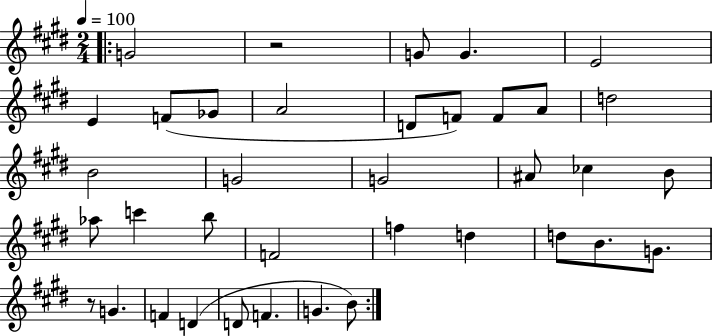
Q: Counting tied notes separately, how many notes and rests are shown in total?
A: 37